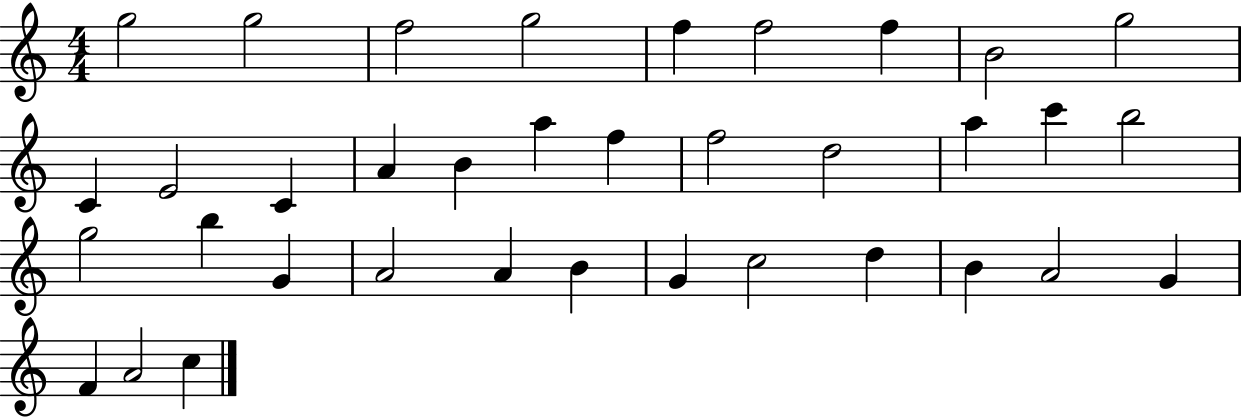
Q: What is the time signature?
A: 4/4